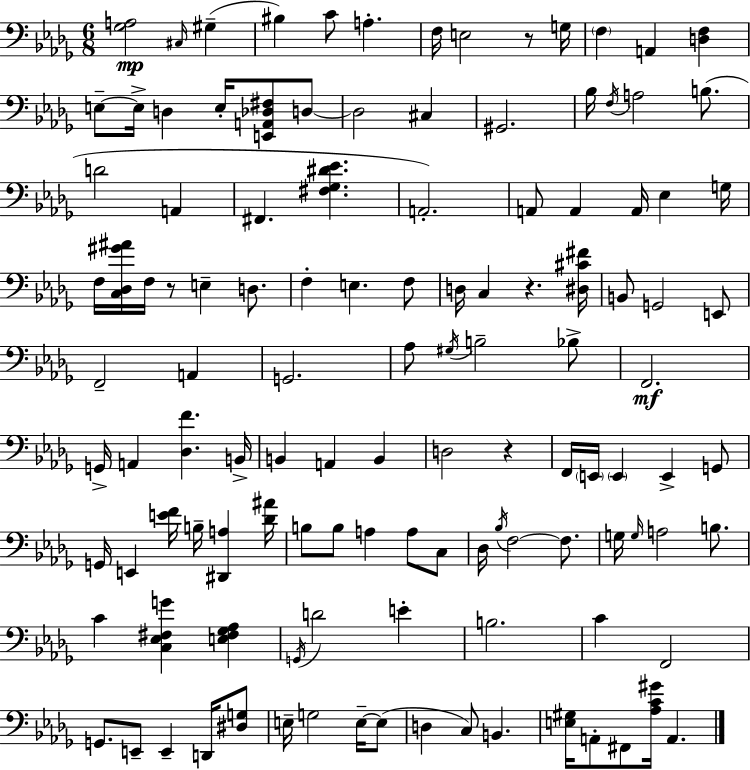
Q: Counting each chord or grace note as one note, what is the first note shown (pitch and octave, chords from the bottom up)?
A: [Gb3,A3]